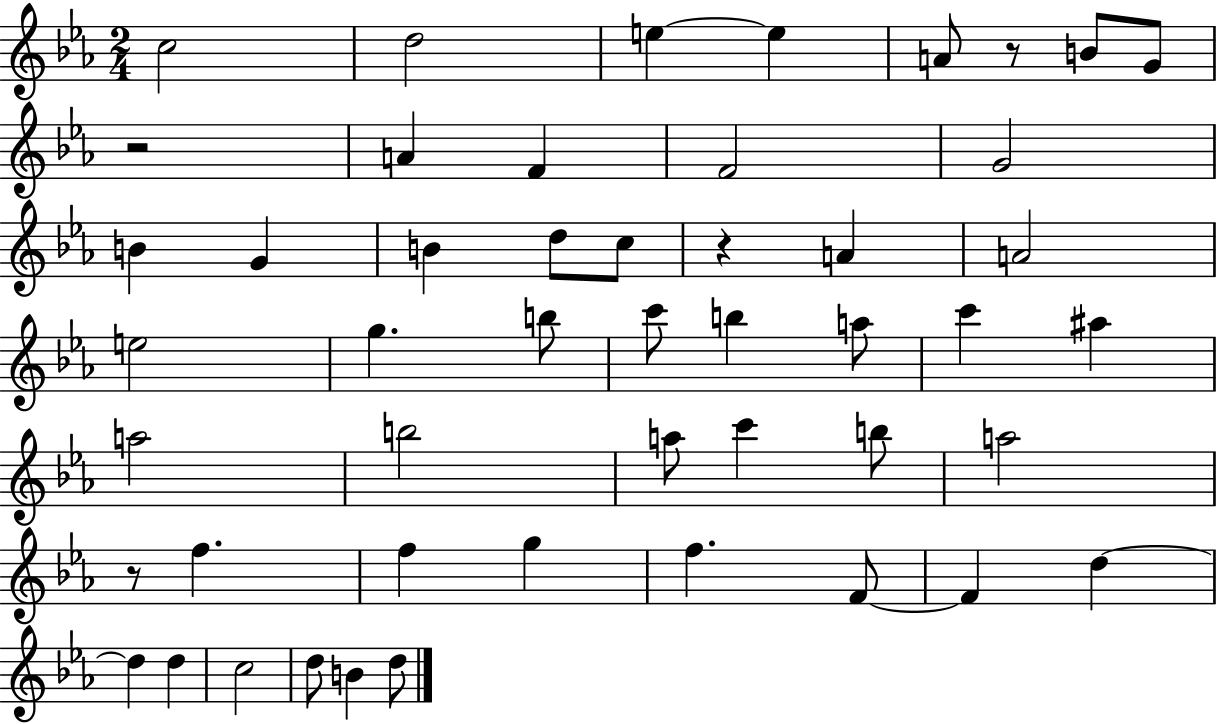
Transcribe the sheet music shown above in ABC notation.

X:1
T:
M:2/4
L:1/8
K:Eb
c4 | d4 | =e2- =e2 | =A z =B G |
z4 | =A2 F2 | F4 | G4 |
=B2 G2 | =B2 d c | z2 =A2 | =A4 |
=e4 | g3 =b | c' =b2 =a | c'2 ^a2 |
=a4 | =b4 | =a c'2 =b | =a4 |
z f3 | f2 g2 | f3 F- | F2 d2- |
d2 d2 | c4 | d =B2 d |]